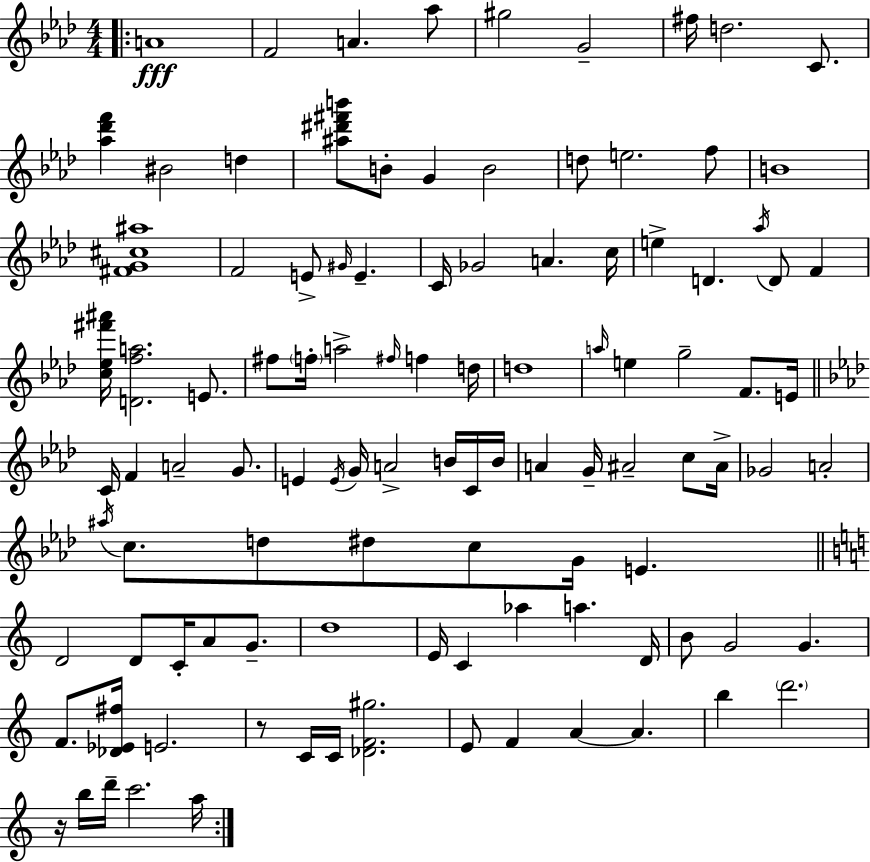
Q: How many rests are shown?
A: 2